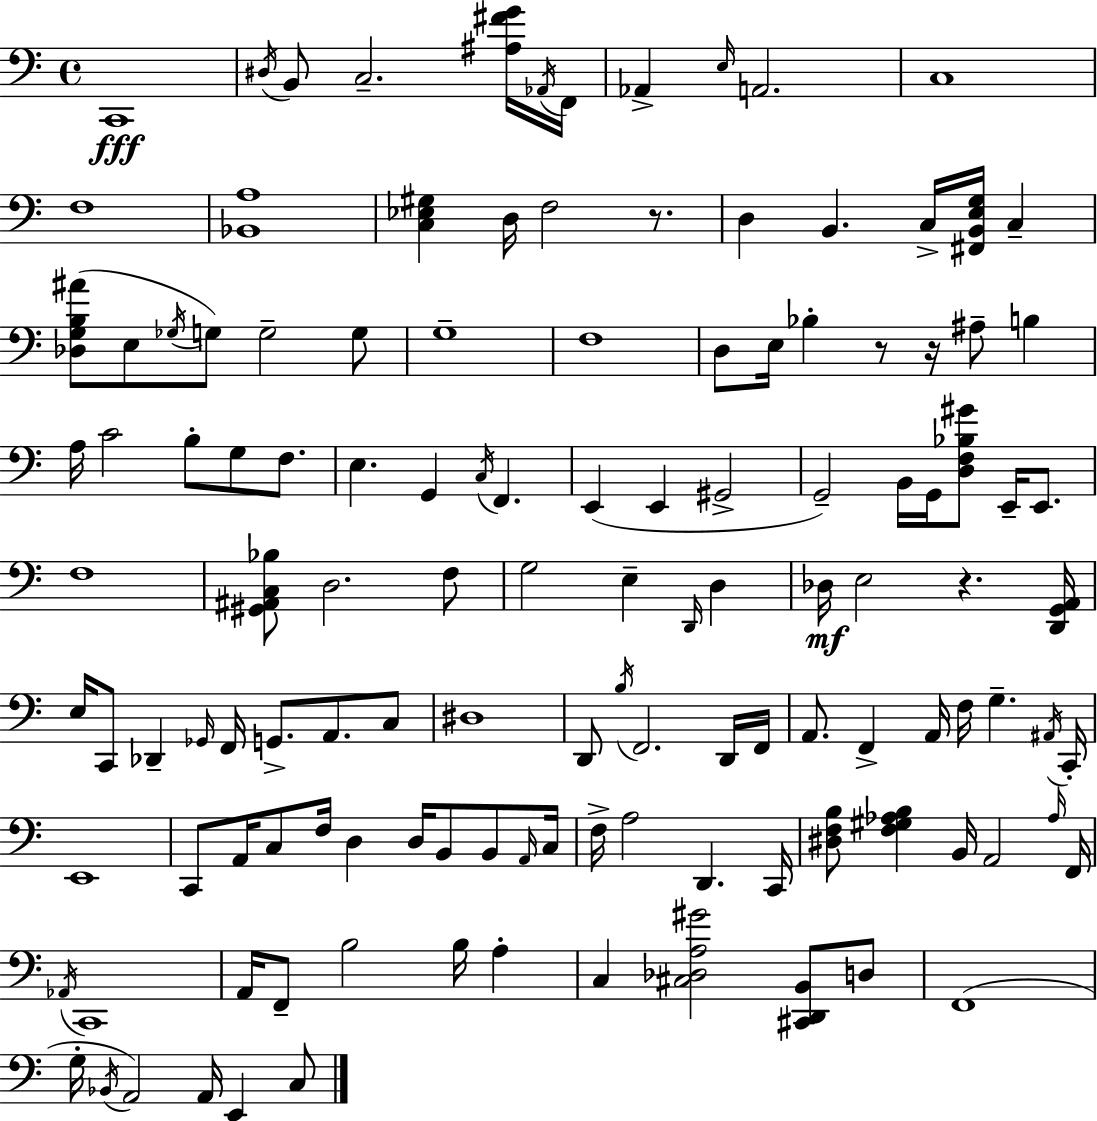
C2/w {D#3/s} B2/e C3/h. [A#3,F#4,G4]/s {Ab2/s} F2/s Ab2/q {E3/s} A2/h. C3/w F3/w [Bb2,A3]/w [C3,Eb3,G#3]/q D3/s F3/h R/e. D3/q B2/q. C3/s [F#2,B2,E3,G3]/s C3/q [Db3,G3,B3,A#4]/e E3/e {Gb3/s} G3/e G3/h G3/e G3/w F3/w D3/e E3/s Bb3/q R/e R/s A#3/e B3/q A3/s C4/h B3/e G3/e F3/e. E3/q. G2/q {C3/s} F2/q. E2/q E2/q G#2/h G2/h B2/s G2/s [D3,F3,Bb3,G#4]/e E2/s E2/e. F3/w [G#2,A#2,C3,Bb3]/e D3/h. F3/e G3/h E3/q {D2/s} D3/q Db3/s E3/h R/q. [D2,G2,A2]/s E3/s C2/e Db2/q {Gb2/s} F2/s G2/e. A2/e. C3/e D#3/w D2/e {B3/s} F2/h. D2/s F2/s A2/e. F2/q A2/s F3/s G3/q. {A#2/s} C2/s E2/w C2/e A2/s C3/e F3/s D3/q D3/s B2/e B2/e {A2/s} C3/s F3/s A3/h D2/q. C2/s [D#3,F3,B3]/e [F3,G#3,Ab3,B3]/q B2/s A2/h {Ab3/s} F2/s {Ab2/s} C2/w A2/s F2/e B3/h B3/s A3/q C3/q [C#3,Db3,A3,G#4]/h [C#2,D2,B2]/e D3/e F2/w G3/s {Bb2/s} A2/h A2/s E2/q C3/e